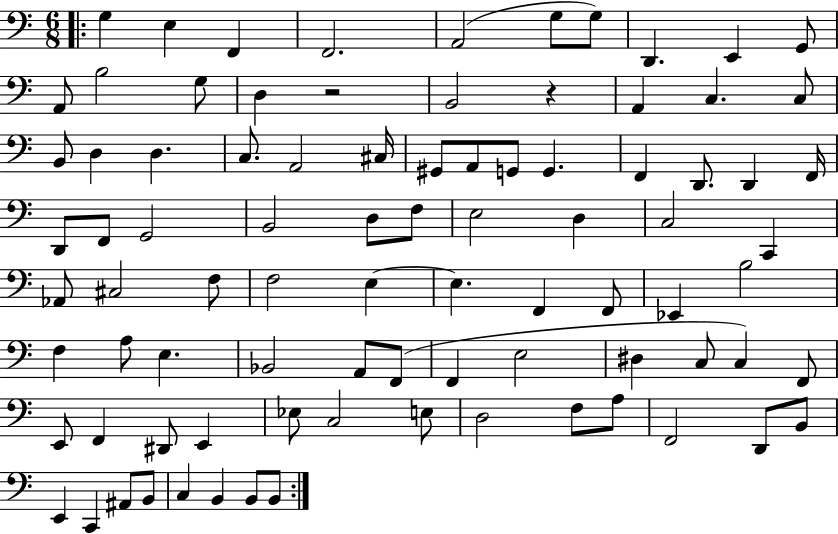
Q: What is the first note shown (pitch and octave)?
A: G3